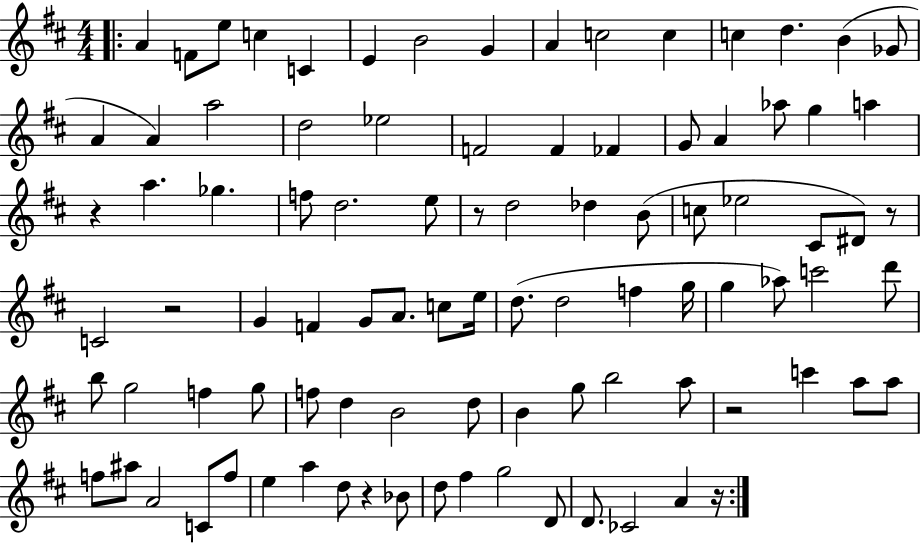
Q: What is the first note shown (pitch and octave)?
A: A4